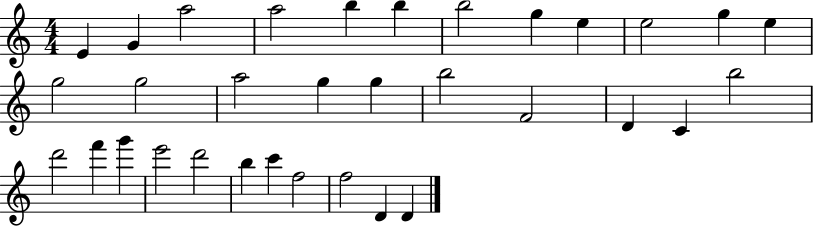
{
  \clef treble
  \numericTimeSignature
  \time 4/4
  \key c \major
  e'4 g'4 a''2 | a''2 b''4 b''4 | b''2 g''4 e''4 | e''2 g''4 e''4 | \break g''2 g''2 | a''2 g''4 g''4 | b''2 f'2 | d'4 c'4 b''2 | \break d'''2 f'''4 g'''4 | e'''2 d'''2 | b''4 c'''4 f''2 | f''2 d'4 d'4 | \break \bar "|."
}